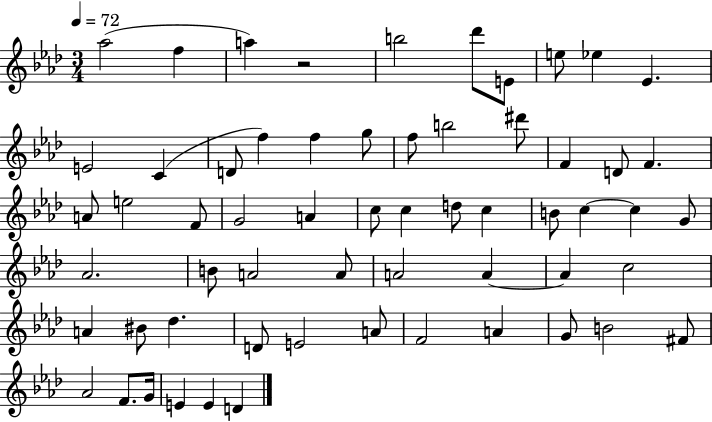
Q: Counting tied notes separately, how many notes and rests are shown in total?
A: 60